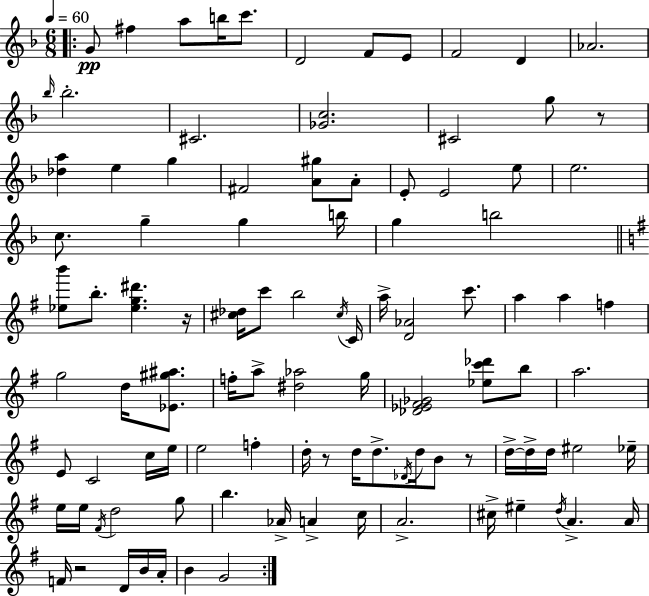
G4/e F#5/q A5/e B5/s C6/e. D4/h F4/e E4/e F4/h D4/q Ab4/h. {Bb5/s} Bb5/h. C#4/h. [Gb4,C5]/h. C#4/h G5/e R/e [Db5,A5]/q E5/q G5/q F#4/h [A4,G#5]/e A4/e E4/e E4/h E5/e E5/h. C5/e. G5/q G5/q B5/s G5/q B5/h [Eb5,B6]/e B5/e. [Eb5,G5,D#6]/q. R/s [C#5,Db5]/s C6/e B5/h {C#5/s} C4/s A5/s [D4,Ab4]/h C6/e. A5/q A5/q F5/q G5/h D5/s [Eb4,G#5,A#5]/e. F5/s A5/e [D#5,Ab5]/h G5/s [Db4,Eb4,F#4,Gb4]/h [Eb5,C6,Db6]/e B5/e A5/h. E4/e C4/h C5/s E5/s E5/h F5/q D5/s R/e D5/s D5/e. {Db4/s} D5/s B4/e R/e D5/s D5/s D5/s E#5/h Eb5/s E5/s E5/s {F#4/s} D5/h G5/e B5/q. Ab4/s A4/q C5/s A4/h. C#5/s E#5/q {D5/s} A4/q. A4/s F4/s R/h D4/s B4/s A4/s B4/q G4/h